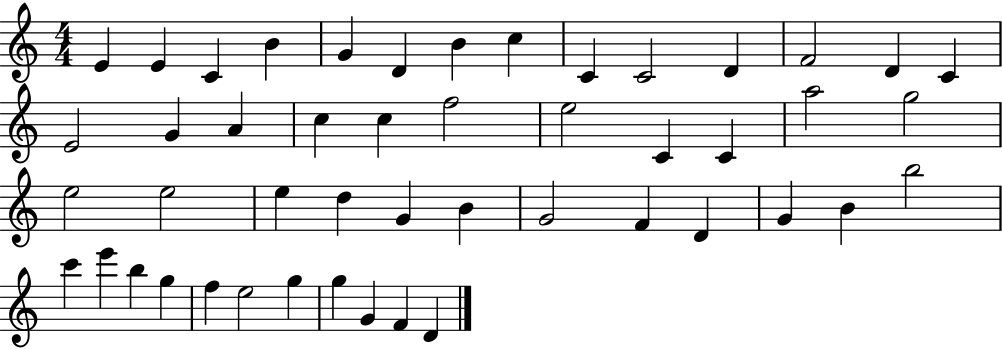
{
  \clef treble
  \numericTimeSignature
  \time 4/4
  \key c \major
  e'4 e'4 c'4 b'4 | g'4 d'4 b'4 c''4 | c'4 c'2 d'4 | f'2 d'4 c'4 | \break e'2 g'4 a'4 | c''4 c''4 f''2 | e''2 c'4 c'4 | a''2 g''2 | \break e''2 e''2 | e''4 d''4 g'4 b'4 | g'2 f'4 d'4 | g'4 b'4 b''2 | \break c'''4 e'''4 b''4 g''4 | f''4 e''2 g''4 | g''4 g'4 f'4 d'4 | \bar "|."
}